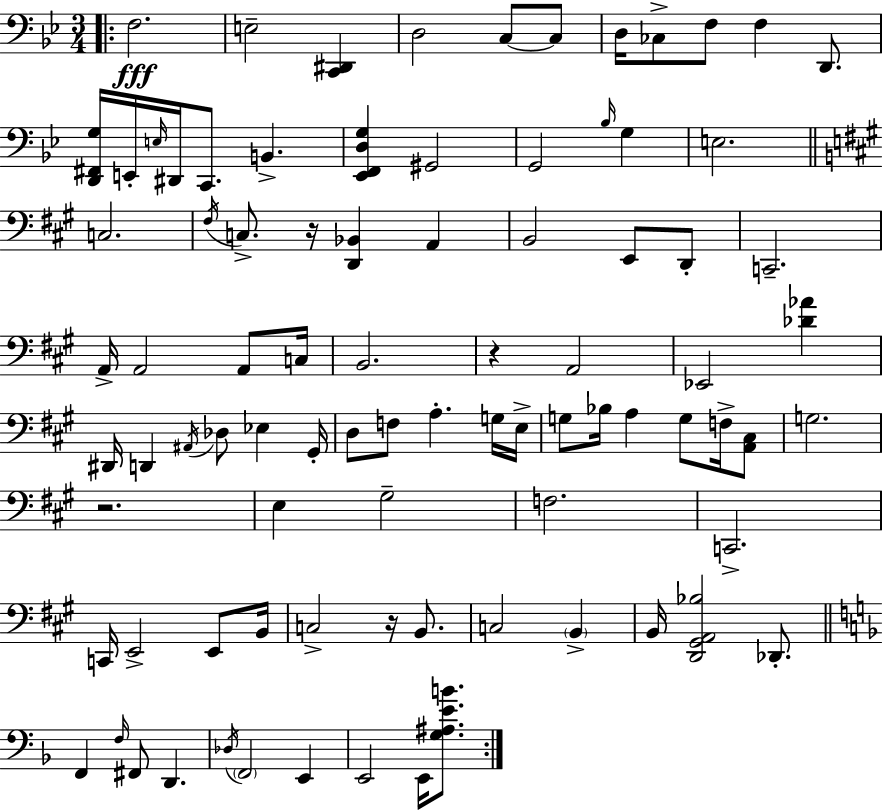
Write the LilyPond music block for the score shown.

{
  \clef bass
  \numericTimeSignature
  \time 3/4
  \key bes \major
  \repeat volta 2 { \bar ".|:" f2.\fff | e2-- <c, dis,>4 | d2 c8~ c8 | d16 ces8-> f8 f4 d,8. | \break <d, fis, g>16 e,16-. \grace { e16 } dis,16 c,8. b,4.-> | <ees, f, d g>4 gis,2 | g,2 \grace { bes16 } g4 | e2. | \break \bar "||" \break \key a \major c2. | \acciaccatura { fis16 } c8.-> r16 <d, bes,>4 a,4 | b,2 e,8 d,8-. | c,2.-- | \break a,16-> a,2 a,8 c16 | b,2. | r4 a,2 | ees,2 <des' aes'>4 | \break dis,16 d,4 \acciaccatura { ais,16 } des8 ees4 gis,16-. | d8 f8 a4.-. g16 e16-> | g8 bes16 a4 g8 f16-> <a, cis>8 | g2. | \break r2. | e4 gis2-- | f2. | c,2.-> | \break c,16 e,2-> e,8 b,16 | c2-> r16 b,8. | c2 \parenthesize b,4-> | b,16 <d, gis, a, bes>2 des,8.-. | \break \bar "||" \break \key f \major f,4 \grace { f16 } fis,8 d,4. | \acciaccatura { des16 } \parenthesize f,2 e,4 | e,2 e,16 <g ais e' b'>8. | }
}